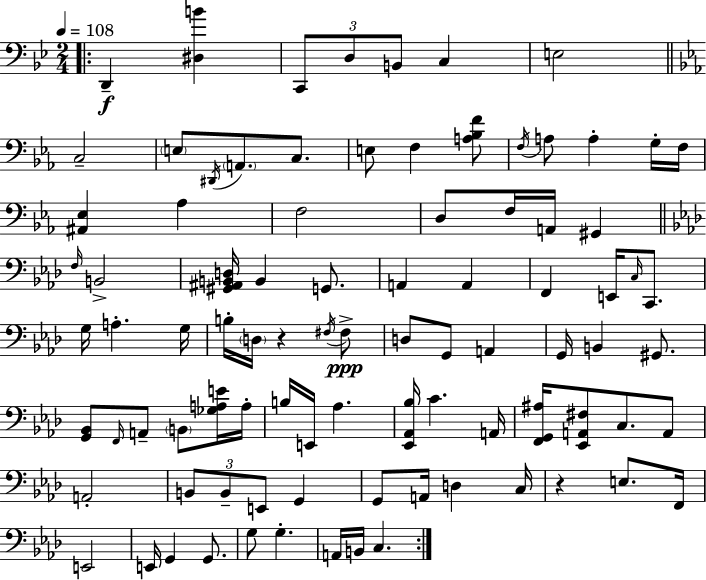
{
  \clef bass
  \numericTimeSignature
  \time 2/4
  \key bes \major
  \tempo 4 = 108
  \repeat volta 2 { \bar ".|:" d,4--\f <dis b'>4 | \tuplet 3/2 { c,8 d8 b,8 } c4 | e2 | \bar "||" \break \key ees \major c2-- | \parenthesize e8 \acciaccatura { dis,16 } \parenthesize a,8. c8. | e8 f4 <a bes f'>8 | \acciaccatura { f16 } a8 a4-. g16-. f16 | \break <ais, ees>4 aes4 | f2 | d8 f16 a,16 gis,4 | \bar "||" \break \key aes \major \grace { f16 } b,2-> | <gis, ais, b, d>16 b,4 g,8. | a,4 a,4 | f,4 e,16 \grace { c16 } c,8. | \break g16 a4.-. g16 | b16-. \parenthesize d16 r4 \acciaccatura { fis16 }\ppp fis8-> | d8 g,8 a,4 | g,16 b,4 gis,8. | \break <g, bes,>8 \grace { f,16 } a,8-- \parenthesize b,8 <ges a e'>16 a16-. | b16 e,16 aes4. | <ees, aes, bes>16 c'4. a,16 | <f, g, ais>16 <ees, a, fis>8 c8. a,8 | \break a,2-. | \tuplet 3/2 { b,8 b,8-- e,8 } g,4 | g,8 a,16 d4 c16 | r4 e8. f,16 | \break e,2 | e,16 g,4 g,8. | g8 g4.-. | a,16 b,16 c4. | \break }
}